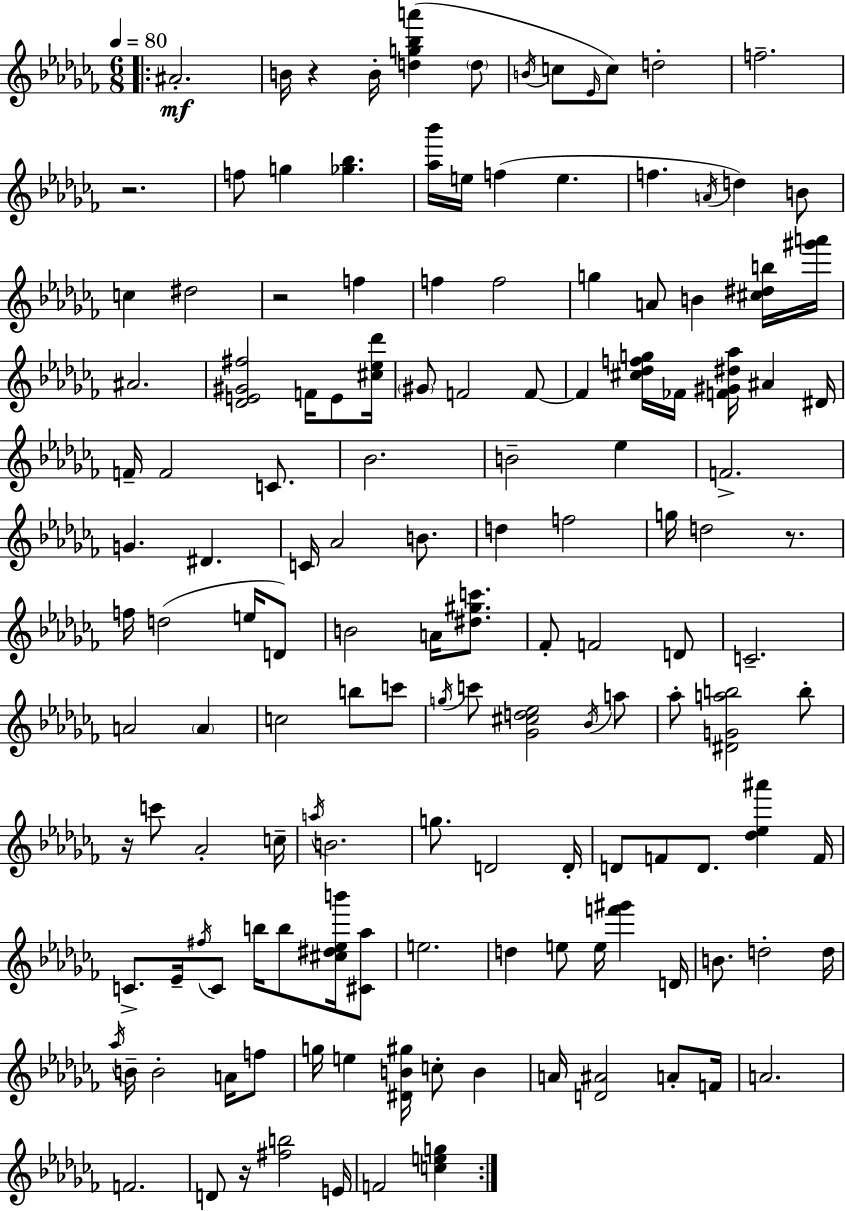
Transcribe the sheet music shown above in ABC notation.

X:1
T:
M:6/8
L:1/8
Q:1/4=80
K:Abm
|: !mf!.^A6 | =B/2 z2 .=B/2 ([=d=g_b=a']2 =d | {/=B/2} =c {E/2} =c) .=d4 | !tenuto!=f6 |
z6 | =f =g2 [_gb]3 | [ab']/2 =e/2 (=f2 =e3 | =f3 {/=A/2} =d2) =B |
=c2 ^d4 | z4 =f2 | =f2 =f4 | =g2 =A =B2 [^c^d=b]/2 [^g'=a']/2 |
^A6 | [D=E^G^f]4 =F/2 =E [^c_ed']/2 | ^G =F4 =F- | =F2 [^cd=f=g]/2 _F/2 [=F^G^da]/2 ^A2 ^D/2 |
!tenuto!=F/2 =F4 =C3/2 | B6 | !tenuto!=B4 e2 | !accent!=F6 |
=G3 ^D3 | =C/2 A4 =B3/2 | =d2 =f4 | =g/2 =d4 z3/2 |
=f/2 (=d4 =e/2 =D) | =B4 =A/2 [^d^g=c']3/2 | .F =F4 =D | !tenuto!=C6 |
=A4 =A2 | =c4 =b =c' | {/=g/2} =c' [_G^c=de]4 {/B/2} =a | .a [^D=G=a=b]4 .=b |
z/2 =c' .A4 !tenuto!=c/2 | {/=a/2} =B6 | =g3/2 =D4 .=D/2 | =D =F =D3/2 [_de^a']2 =F/2 |
!accent!=C3/2 !tenuto!E/2 {/^f/2} =C =b/2 =b [^c^de=b']/2 [^Ca] | =e6 | =d2 =e =e/2 [=f'^g']2 =D/2 | =B3/2 .=d4 =d/2 |
{/a/2} !tenuto!=B/2 .=B4 =A/2 =f | =g/2 =e2 [^D=B^g]/2 .=c =B2 | =A/2 [=D^A]4 .=A =F/2 | =A6 |
=F6 | =D z/2 [^f=b]4 =E/2 | =F4 [=c=e=g]2 :|